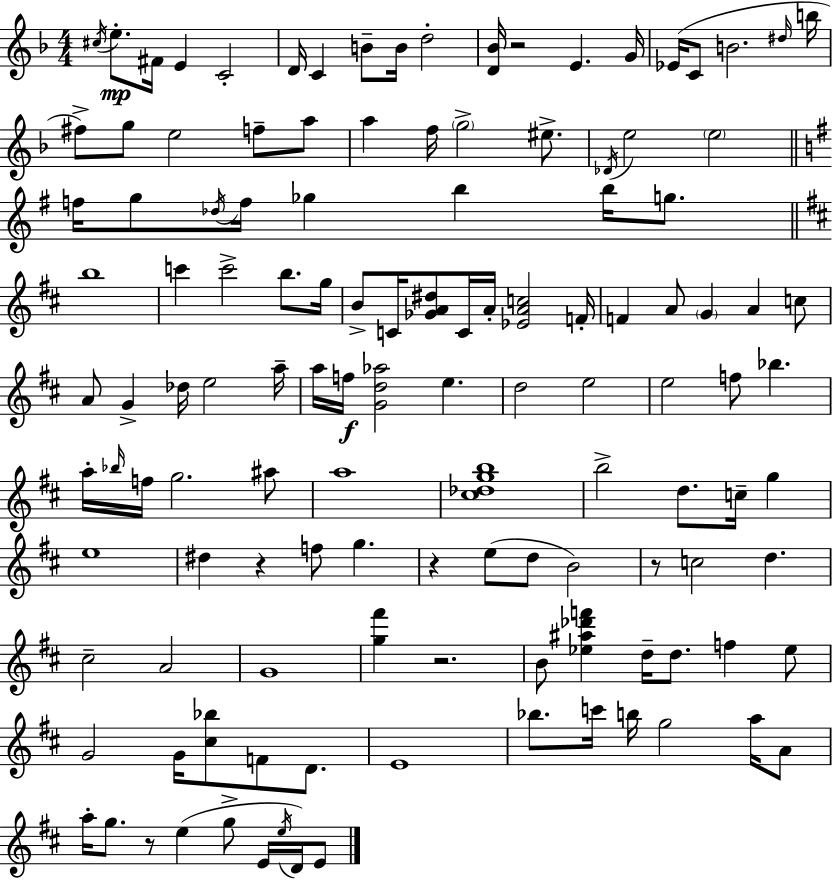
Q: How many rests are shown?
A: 6